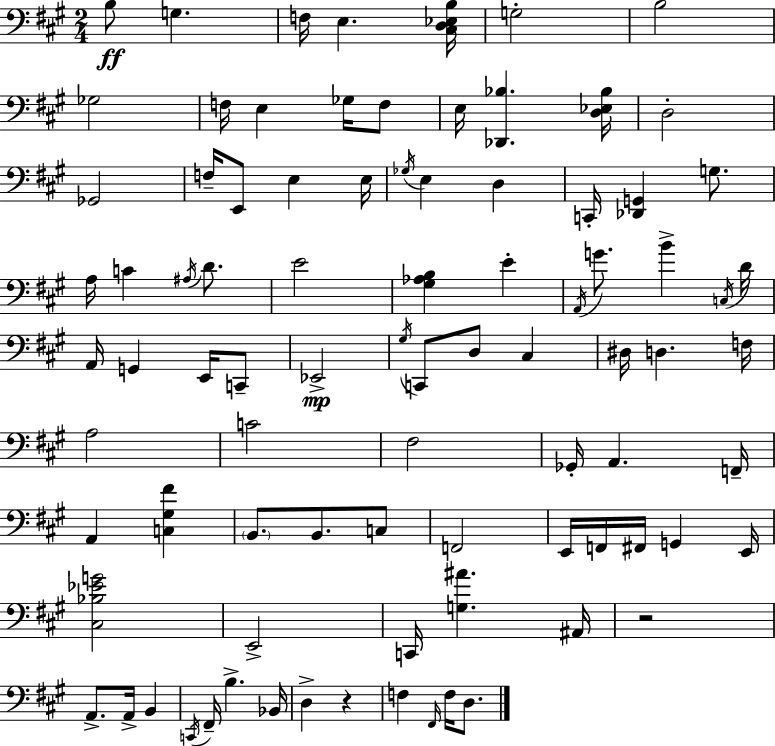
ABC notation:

X:1
T:
M:2/4
L:1/8
K:A clef=bass
!ff!B, =G,3 | =F,/2 E,3 [C,D,_E,B,]/2 | .=G,4 | B,4 |
_G,4 | =F,/2 E,2 _G,/2 =F, | E,/2 [_D,,_B,]3 [=D,_E,_B,]/2 | .D,4 |
_G,,4 | !tenuto!=F,/2 E,, E,2 E,/2 | {/_G,/2} E,2 D,2 | .=C,,/2 [_D,,=G,,]2 =G,3/2 |
A,/2 =C2 {/^A,/2} D3/2 | E4 | [G,_A,B,]2 .E2 | {/A,,/2} =G3/2 !accent!B2 {/=C,/2} D/2 |
A,,/2 =G,,2 E,,/2 !tenuto!=C,, | !mp!!accent!_E,,4 | {/G,/2} =C,, D, ^C,2 | ^D,/2 =D,3 =F,/2 |
A,4 | =C4 | F,4 | ._G,,/2 A,,3 !tenuto!=F,,/2 |
A,,2 [=C,G,F]2 | B,,3/2 B,,3/2 =C, | =F,,4 | E,,/2 =F,,/2 ^F,,/2 =G,,2 E,,/2 |
[C,_B,_E=G]4 | !accent!E,,4 | =C,,/2 [=G,^A]3 ^A,,/2 | z4 |
!accent!A,,3/2 !accent!A,,/2 B,,2 | {/=C,,/2} !tenuto!F,,/2 !accent!B,3 _B,,/2 | !accent!D,2 z2 | =F,2 {^F,,/2} =F,/2 D,3/2 |]